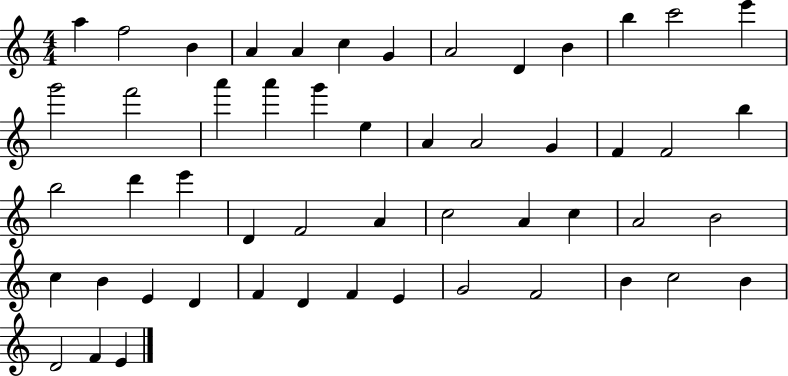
{
  \clef treble
  \numericTimeSignature
  \time 4/4
  \key c \major
  a''4 f''2 b'4 | a'4 a'4 c''4 g'4 | a'2 d'4 b'4 | b''4 c'''2 e'''4 | \break g'''2 f'''2 | a'''4 a'''4 g'''4 e''4 | a'4 a'2 g'4 | f'4 f'2 b''4 | \break b''2 d'''4 e'''4 | d'4 f'2 a'4 | c''2 a'4 c''4 | a'2 b'2 | \break c''4 b'4 e'4 d'4 | f'4 d'4 f'4 e'4 | g'2 f'2 | b'4 c''2 b'4 | \break d'2 f'4 e'4 | \bar "|."
}